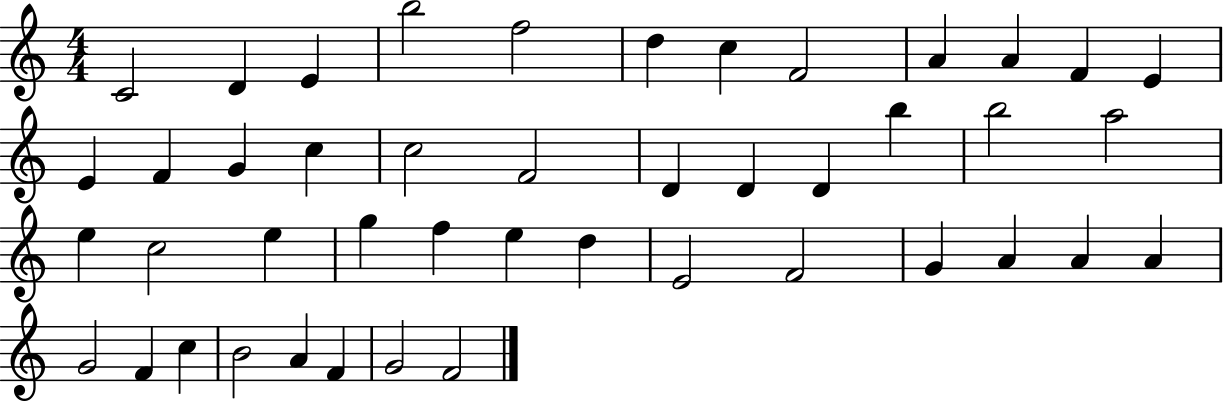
X:1
T:
M:4/4
L:1/8
K:C
C4 D2 E2 | b4 f4 | d2 c2 F4 | A2 A2 F2 E2 |
E2 F2 G2 c2 | c4 F4 | D2 D2 D2 b2 | b4 a4 |
e2 c4 e2 | g2 f2 e2 d2 | E4 F4 | G2 A2 A2 A2 |
G4 F2 c2 | B4 A2 F2 | G4 F4 |]